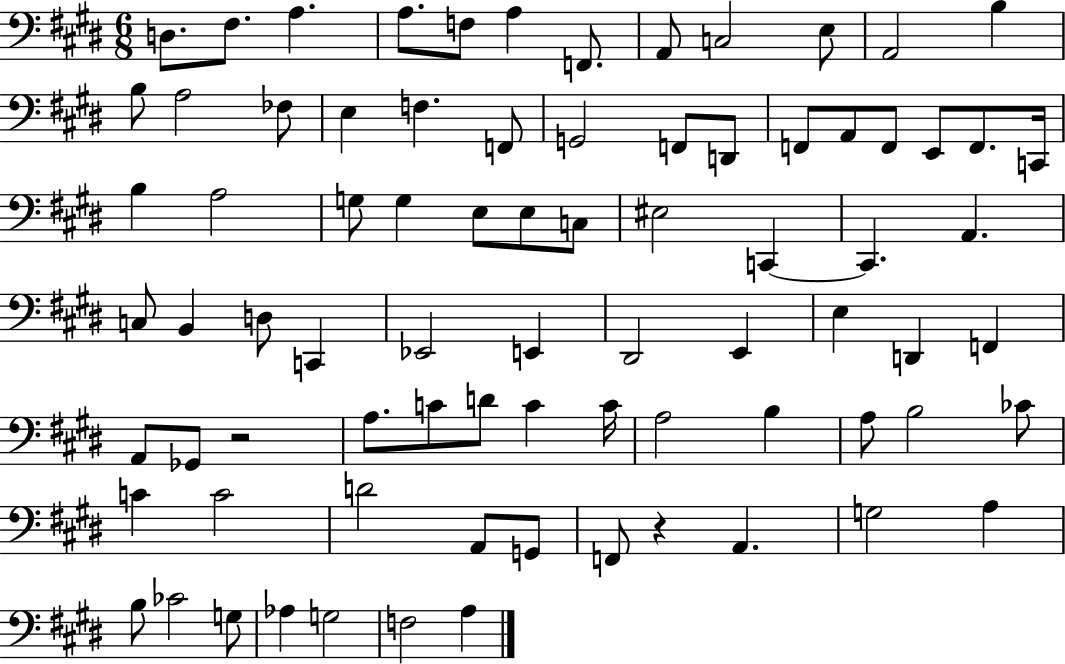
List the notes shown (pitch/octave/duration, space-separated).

D3/e. F#3/e. A3/q. A3/e. F3/e A3/q F2/e. A2/e C3/h E3/e A2/h B3/q B3/e A3/h Fb3/e E3/q F3/q. F2/e G2/h F2/e D2/e F2/e A2/e F2/e E2/e F2/e. C2/s B3/q A3/h G3/e G3/q E3/e E3/e C3/e E#3/h C2/q C2/q. A2/q. C3/e B2/q D3/e C2/q Eb2/h E2/q D#2/h E2/q E3/q D2/q F2/q A2/e Gb2/e R/h A3/e. C4/e D4/e C4/q C4/s A3/h B3/q A3/e B3/h Cb4/e C4/q C4/h D4/h A2/e G2/e F2/e R/q A2/q. G3/h A3/q B3/e Cb4/h G3/e Ab3/q G3/h F3/h A3/q